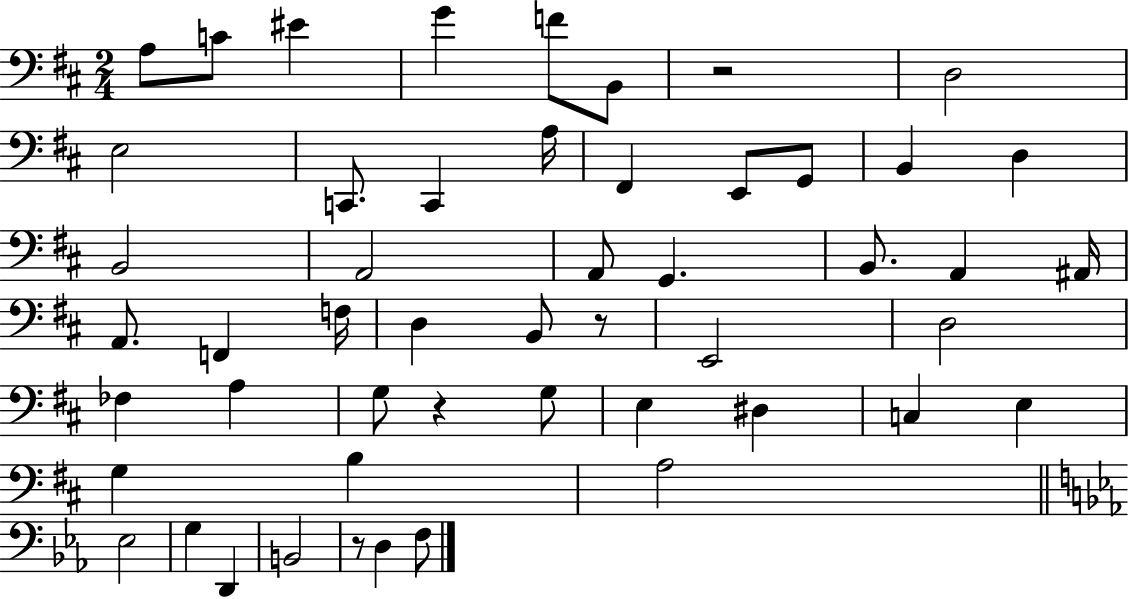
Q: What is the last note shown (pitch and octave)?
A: F3